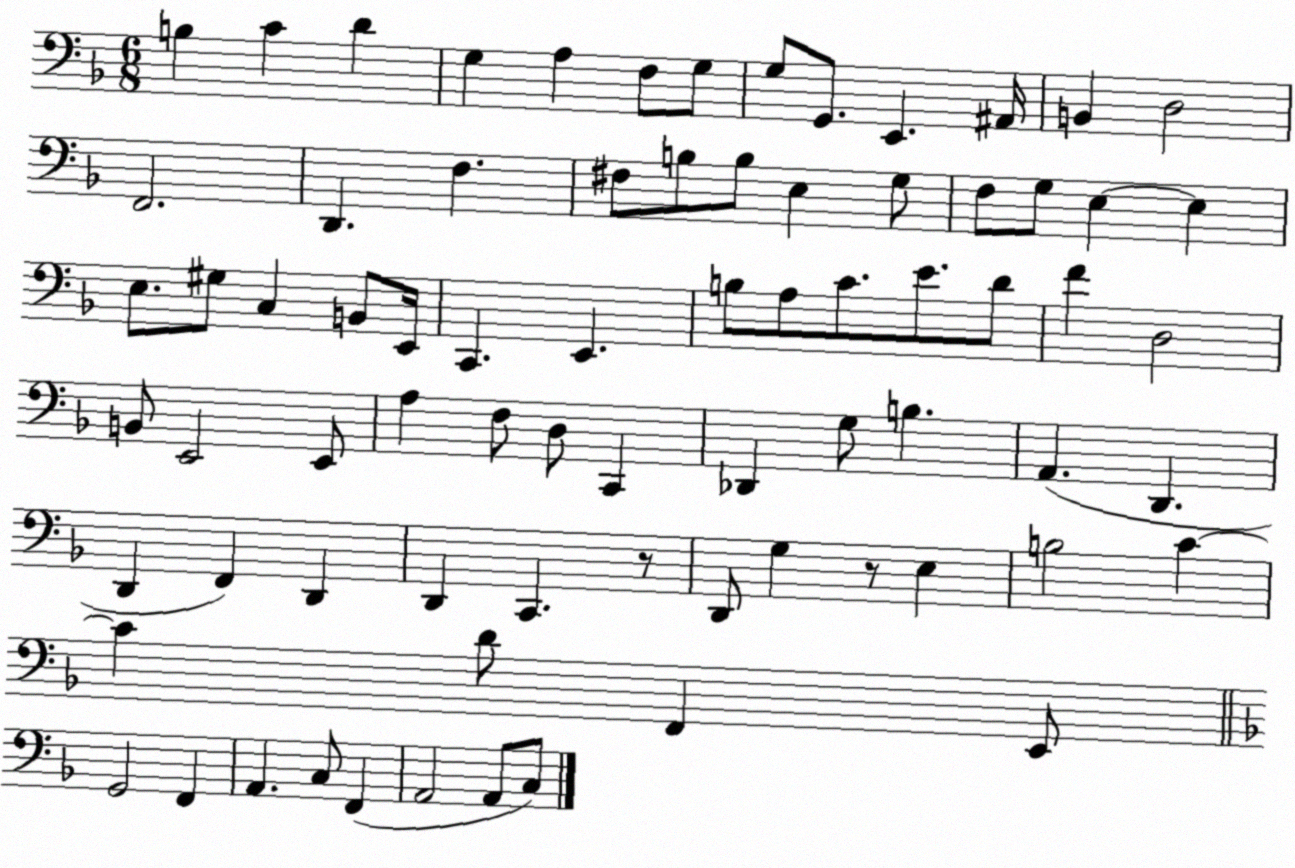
X:1
T:
M:6/8
L:1/8
K:F clef=bass
=B,2 C2 D2 | G,2 A,2 F, G, | G, G,,3/2 E,,3 ^A,,/2 | =B,,2 D,4 |
F,,6 | D,,3 F,3 | ^F, =B, =B, E,2 G, | F, G, E,2- E,2 |
E,3/2 ^G, C,2 =B,, E,,/2 | C,,3 E,,3 | =B, A, C3/2 E3/2 D | F2 D,4 |
=B,, E,,4 E,, | A,2 F, D, C,,2 | _D,,2 G, =B,3 | (A,,3 D,,3 |
D,,2 F,,2) D,,2 | D,,2 C,,3 z | D,, G,2 z E,2 | =B,4 C2- |
C2 D F,,2 E,, ||
K:Dm clef=bass
G,,4 F,,2 | A,,3 C, (F,,2 | A,,4 A,, C,) |]